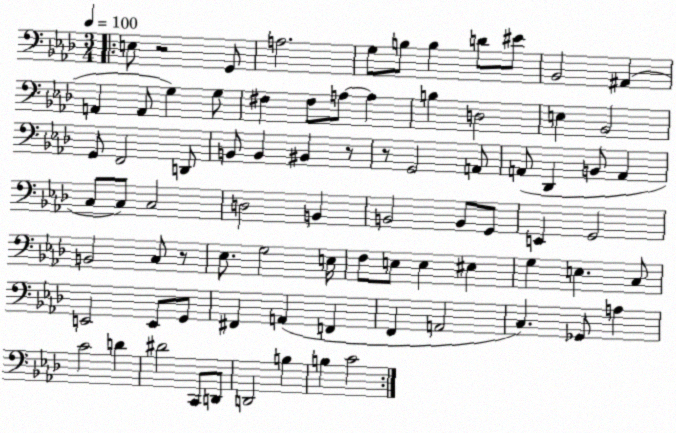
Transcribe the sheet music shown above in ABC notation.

X:1
T:
M:3/4
L:1/8
Q:1/4=100
K:Ab clef=bass
|: =E, z4 G,, | =A,6 | G, =B, =B,2 =D ^E | B,,4 (^A,,2 |
=A,,2 =A,, G,2) G, | ^F,2 ^F, =A,- =A,2 | =B,2 =D,4 | =E,2 B,,4 |
G,, F,,4 =D,, | =B,, =B,,2 ^B,,2 z | z G,,4 =A,, | (=A,, D,,2 =B,, =A,,2 |
C, C,) C,4 | =D,4 =B,,2 | =B,,4 =B,, G,, | =E,,2 G,,4 |
=B,,4 C, z | E,3/2 G,4 =E,/2 | F, =E, =E,2 ^E,2 | G,2 =E,3 C, |
=E,,4 =E,, G,, | ^F,,2 (=A,,2 =F,,2 | F,,2 =A,,4 | C,3) _G,, =A,2 |
C4 =D2 | ^D4 C,, =D,, | =D,,4 =B,2 | =B,2 C4 :|